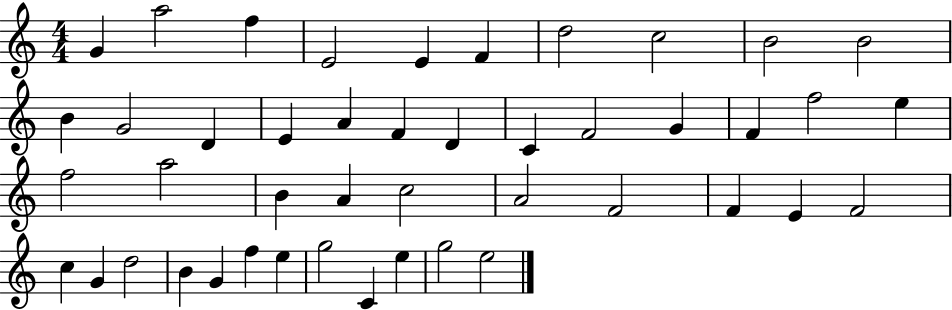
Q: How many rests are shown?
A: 0